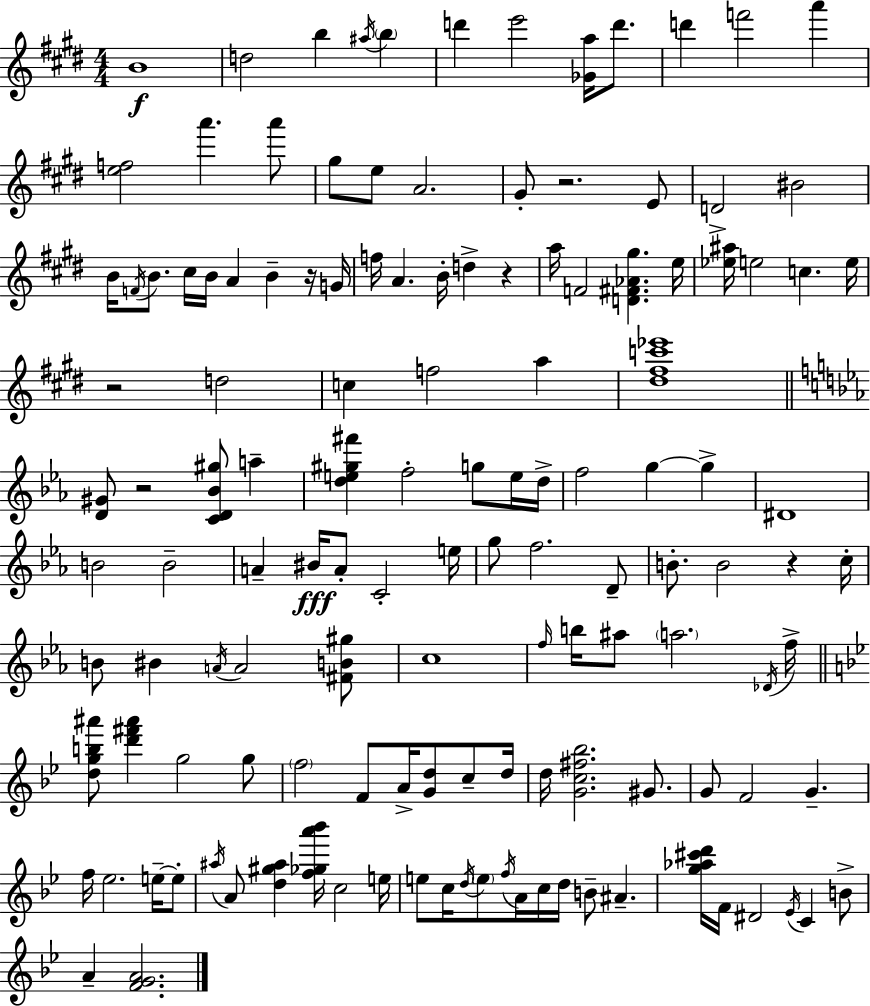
B4/w D5/h B5/q {A#5/s} B5/q D6/q E6/h [Gb4,A5]/s D6/e. D6/q F6/h A6/q [E5,F5]/h A6/q. A6/e G#5/e E5/e A4/h. G#4/e R/h. E4/e D4/h B#4/h B4/s {F4/s} B4/e. C#5/s B4/s A4/q B4/q R/s G4/s F5/s A4/q. B4/s D5/q R/q A5/s F4/h [D4,F#4,Ab4,G#5]/q. E5/s [Eb5,A#5]/s E5/h C5/q. E5/s R/h D5/h C5/q F5/h A5/q [D#5,F#5,C6,Eb6]/w [D4,G#4]/e R/h [C4,D4,Bb4,G#5]/e A5/q [D5,E5,G#5,F#6]/q F5/h G5/e E5/s D5/s F5/h G5/q G5/q D#4/w B4/h B4/h A4/q B#4/s A4/e C4/h E5/s G5/e F5/h. D4/e B4/e. B4/h R/q C5/s B4/e B#4/q {A4/s} A4/h [F#4,B4,G#5]/e C5/w {F5/s} B5/s A#5/e A5/h. {Db4/s} F5/s [D5,G5,B5,A#6]/e [D6,F#6,A#6]/q G5/h G5/e F5/h F4/e A4/s [G4,D5]/e C5/e D5/s D5/s [G4,C5,F#5,Bb5]/h. G#4/e. G4/e F4/h G4/q. F5/s Eb5/h. E5/s E5/e {A#5/s} A4/e [D5,G#5,A#5]/q [F5,Gb5,A6,Bb6]/s C5/h E5/s E5/e C5/s {D5/s} E5/e {F5/s} A4/s C5/s D5/s B4/e A#4/q. [G5,Ab5,C#6,D6]/s F4/s D#4/h {Eb4/s} C4/q B4/e A4/q [F4,G4,A4]/h.